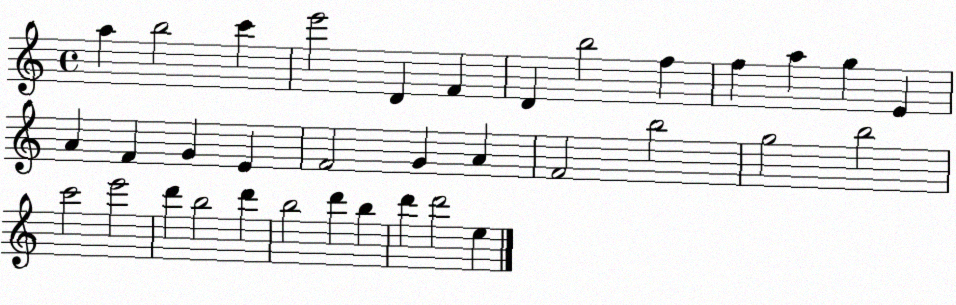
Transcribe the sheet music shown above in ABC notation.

X:1
T:
M:C
L:1/8
K:C
a2 b4 c'2 | e'4 D2 F2 | D2 b4 f2 | f2 a2 g2 E2 |
A2 F2 G2 E2 | F4 G2 A2 | F4 b4 | g4 b4 |
c'4 e'4 | d'2 b4 d'2 | b4 d'2 b2 | d'2 d'4 e2 |]